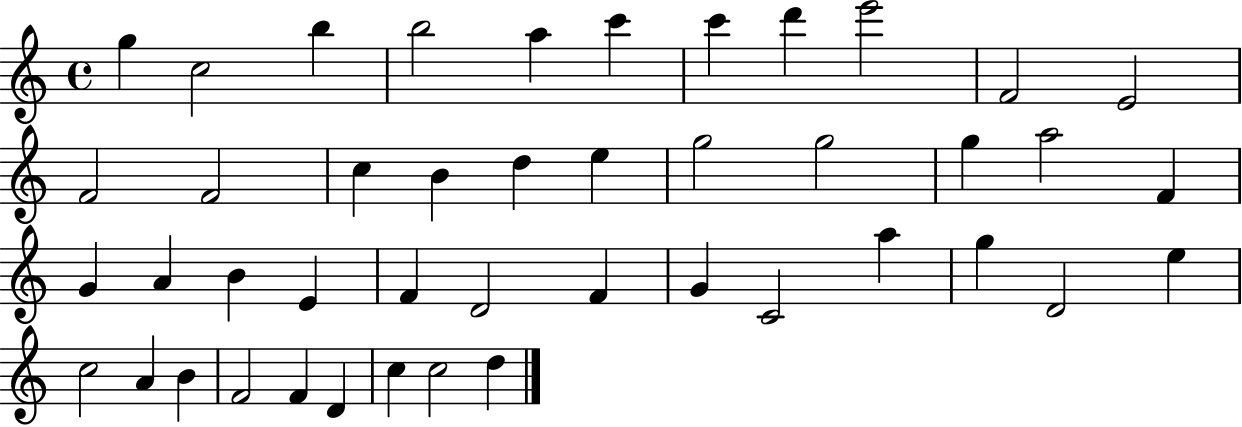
X:1
T:
M:C
L:1/8
K:C
g2 c4 b2 | b4 a2 c'2 | c'2 d'2 e'4 | F4 E4 |
F4 F4 | c2 B2 d2 e2 | g4 g4 | g2 a4 F2 |
G2 A2 B2 E2 | F2 D4 F2 | G2 C4 a2 | g2 D4 e2 |
c4 A2 B2 | F4 F2 D2 | c2 c4 d2 |]